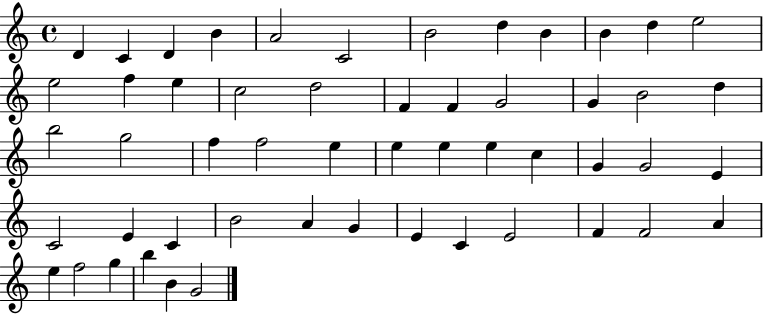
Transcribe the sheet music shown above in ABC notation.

X:1
T:
M:C
L:1/8
K:C
D2 C2 D2 B2 | A4 C4 | B4 d2 B2 | B2 d2 e4 |
e4 f2 e2 | c4 d4 | F2 F2 G4 | G2 B4 d2 |
b4 g4 | f2 f4 e2 | e2 e2 e2 c2 | G2 G4 E2 |
C4 E2 C2 | B4 A2 G2 | E2 C2 E4 | F2 F4 A2 |
e2 f4 g2 | b2 B2 G4 |]